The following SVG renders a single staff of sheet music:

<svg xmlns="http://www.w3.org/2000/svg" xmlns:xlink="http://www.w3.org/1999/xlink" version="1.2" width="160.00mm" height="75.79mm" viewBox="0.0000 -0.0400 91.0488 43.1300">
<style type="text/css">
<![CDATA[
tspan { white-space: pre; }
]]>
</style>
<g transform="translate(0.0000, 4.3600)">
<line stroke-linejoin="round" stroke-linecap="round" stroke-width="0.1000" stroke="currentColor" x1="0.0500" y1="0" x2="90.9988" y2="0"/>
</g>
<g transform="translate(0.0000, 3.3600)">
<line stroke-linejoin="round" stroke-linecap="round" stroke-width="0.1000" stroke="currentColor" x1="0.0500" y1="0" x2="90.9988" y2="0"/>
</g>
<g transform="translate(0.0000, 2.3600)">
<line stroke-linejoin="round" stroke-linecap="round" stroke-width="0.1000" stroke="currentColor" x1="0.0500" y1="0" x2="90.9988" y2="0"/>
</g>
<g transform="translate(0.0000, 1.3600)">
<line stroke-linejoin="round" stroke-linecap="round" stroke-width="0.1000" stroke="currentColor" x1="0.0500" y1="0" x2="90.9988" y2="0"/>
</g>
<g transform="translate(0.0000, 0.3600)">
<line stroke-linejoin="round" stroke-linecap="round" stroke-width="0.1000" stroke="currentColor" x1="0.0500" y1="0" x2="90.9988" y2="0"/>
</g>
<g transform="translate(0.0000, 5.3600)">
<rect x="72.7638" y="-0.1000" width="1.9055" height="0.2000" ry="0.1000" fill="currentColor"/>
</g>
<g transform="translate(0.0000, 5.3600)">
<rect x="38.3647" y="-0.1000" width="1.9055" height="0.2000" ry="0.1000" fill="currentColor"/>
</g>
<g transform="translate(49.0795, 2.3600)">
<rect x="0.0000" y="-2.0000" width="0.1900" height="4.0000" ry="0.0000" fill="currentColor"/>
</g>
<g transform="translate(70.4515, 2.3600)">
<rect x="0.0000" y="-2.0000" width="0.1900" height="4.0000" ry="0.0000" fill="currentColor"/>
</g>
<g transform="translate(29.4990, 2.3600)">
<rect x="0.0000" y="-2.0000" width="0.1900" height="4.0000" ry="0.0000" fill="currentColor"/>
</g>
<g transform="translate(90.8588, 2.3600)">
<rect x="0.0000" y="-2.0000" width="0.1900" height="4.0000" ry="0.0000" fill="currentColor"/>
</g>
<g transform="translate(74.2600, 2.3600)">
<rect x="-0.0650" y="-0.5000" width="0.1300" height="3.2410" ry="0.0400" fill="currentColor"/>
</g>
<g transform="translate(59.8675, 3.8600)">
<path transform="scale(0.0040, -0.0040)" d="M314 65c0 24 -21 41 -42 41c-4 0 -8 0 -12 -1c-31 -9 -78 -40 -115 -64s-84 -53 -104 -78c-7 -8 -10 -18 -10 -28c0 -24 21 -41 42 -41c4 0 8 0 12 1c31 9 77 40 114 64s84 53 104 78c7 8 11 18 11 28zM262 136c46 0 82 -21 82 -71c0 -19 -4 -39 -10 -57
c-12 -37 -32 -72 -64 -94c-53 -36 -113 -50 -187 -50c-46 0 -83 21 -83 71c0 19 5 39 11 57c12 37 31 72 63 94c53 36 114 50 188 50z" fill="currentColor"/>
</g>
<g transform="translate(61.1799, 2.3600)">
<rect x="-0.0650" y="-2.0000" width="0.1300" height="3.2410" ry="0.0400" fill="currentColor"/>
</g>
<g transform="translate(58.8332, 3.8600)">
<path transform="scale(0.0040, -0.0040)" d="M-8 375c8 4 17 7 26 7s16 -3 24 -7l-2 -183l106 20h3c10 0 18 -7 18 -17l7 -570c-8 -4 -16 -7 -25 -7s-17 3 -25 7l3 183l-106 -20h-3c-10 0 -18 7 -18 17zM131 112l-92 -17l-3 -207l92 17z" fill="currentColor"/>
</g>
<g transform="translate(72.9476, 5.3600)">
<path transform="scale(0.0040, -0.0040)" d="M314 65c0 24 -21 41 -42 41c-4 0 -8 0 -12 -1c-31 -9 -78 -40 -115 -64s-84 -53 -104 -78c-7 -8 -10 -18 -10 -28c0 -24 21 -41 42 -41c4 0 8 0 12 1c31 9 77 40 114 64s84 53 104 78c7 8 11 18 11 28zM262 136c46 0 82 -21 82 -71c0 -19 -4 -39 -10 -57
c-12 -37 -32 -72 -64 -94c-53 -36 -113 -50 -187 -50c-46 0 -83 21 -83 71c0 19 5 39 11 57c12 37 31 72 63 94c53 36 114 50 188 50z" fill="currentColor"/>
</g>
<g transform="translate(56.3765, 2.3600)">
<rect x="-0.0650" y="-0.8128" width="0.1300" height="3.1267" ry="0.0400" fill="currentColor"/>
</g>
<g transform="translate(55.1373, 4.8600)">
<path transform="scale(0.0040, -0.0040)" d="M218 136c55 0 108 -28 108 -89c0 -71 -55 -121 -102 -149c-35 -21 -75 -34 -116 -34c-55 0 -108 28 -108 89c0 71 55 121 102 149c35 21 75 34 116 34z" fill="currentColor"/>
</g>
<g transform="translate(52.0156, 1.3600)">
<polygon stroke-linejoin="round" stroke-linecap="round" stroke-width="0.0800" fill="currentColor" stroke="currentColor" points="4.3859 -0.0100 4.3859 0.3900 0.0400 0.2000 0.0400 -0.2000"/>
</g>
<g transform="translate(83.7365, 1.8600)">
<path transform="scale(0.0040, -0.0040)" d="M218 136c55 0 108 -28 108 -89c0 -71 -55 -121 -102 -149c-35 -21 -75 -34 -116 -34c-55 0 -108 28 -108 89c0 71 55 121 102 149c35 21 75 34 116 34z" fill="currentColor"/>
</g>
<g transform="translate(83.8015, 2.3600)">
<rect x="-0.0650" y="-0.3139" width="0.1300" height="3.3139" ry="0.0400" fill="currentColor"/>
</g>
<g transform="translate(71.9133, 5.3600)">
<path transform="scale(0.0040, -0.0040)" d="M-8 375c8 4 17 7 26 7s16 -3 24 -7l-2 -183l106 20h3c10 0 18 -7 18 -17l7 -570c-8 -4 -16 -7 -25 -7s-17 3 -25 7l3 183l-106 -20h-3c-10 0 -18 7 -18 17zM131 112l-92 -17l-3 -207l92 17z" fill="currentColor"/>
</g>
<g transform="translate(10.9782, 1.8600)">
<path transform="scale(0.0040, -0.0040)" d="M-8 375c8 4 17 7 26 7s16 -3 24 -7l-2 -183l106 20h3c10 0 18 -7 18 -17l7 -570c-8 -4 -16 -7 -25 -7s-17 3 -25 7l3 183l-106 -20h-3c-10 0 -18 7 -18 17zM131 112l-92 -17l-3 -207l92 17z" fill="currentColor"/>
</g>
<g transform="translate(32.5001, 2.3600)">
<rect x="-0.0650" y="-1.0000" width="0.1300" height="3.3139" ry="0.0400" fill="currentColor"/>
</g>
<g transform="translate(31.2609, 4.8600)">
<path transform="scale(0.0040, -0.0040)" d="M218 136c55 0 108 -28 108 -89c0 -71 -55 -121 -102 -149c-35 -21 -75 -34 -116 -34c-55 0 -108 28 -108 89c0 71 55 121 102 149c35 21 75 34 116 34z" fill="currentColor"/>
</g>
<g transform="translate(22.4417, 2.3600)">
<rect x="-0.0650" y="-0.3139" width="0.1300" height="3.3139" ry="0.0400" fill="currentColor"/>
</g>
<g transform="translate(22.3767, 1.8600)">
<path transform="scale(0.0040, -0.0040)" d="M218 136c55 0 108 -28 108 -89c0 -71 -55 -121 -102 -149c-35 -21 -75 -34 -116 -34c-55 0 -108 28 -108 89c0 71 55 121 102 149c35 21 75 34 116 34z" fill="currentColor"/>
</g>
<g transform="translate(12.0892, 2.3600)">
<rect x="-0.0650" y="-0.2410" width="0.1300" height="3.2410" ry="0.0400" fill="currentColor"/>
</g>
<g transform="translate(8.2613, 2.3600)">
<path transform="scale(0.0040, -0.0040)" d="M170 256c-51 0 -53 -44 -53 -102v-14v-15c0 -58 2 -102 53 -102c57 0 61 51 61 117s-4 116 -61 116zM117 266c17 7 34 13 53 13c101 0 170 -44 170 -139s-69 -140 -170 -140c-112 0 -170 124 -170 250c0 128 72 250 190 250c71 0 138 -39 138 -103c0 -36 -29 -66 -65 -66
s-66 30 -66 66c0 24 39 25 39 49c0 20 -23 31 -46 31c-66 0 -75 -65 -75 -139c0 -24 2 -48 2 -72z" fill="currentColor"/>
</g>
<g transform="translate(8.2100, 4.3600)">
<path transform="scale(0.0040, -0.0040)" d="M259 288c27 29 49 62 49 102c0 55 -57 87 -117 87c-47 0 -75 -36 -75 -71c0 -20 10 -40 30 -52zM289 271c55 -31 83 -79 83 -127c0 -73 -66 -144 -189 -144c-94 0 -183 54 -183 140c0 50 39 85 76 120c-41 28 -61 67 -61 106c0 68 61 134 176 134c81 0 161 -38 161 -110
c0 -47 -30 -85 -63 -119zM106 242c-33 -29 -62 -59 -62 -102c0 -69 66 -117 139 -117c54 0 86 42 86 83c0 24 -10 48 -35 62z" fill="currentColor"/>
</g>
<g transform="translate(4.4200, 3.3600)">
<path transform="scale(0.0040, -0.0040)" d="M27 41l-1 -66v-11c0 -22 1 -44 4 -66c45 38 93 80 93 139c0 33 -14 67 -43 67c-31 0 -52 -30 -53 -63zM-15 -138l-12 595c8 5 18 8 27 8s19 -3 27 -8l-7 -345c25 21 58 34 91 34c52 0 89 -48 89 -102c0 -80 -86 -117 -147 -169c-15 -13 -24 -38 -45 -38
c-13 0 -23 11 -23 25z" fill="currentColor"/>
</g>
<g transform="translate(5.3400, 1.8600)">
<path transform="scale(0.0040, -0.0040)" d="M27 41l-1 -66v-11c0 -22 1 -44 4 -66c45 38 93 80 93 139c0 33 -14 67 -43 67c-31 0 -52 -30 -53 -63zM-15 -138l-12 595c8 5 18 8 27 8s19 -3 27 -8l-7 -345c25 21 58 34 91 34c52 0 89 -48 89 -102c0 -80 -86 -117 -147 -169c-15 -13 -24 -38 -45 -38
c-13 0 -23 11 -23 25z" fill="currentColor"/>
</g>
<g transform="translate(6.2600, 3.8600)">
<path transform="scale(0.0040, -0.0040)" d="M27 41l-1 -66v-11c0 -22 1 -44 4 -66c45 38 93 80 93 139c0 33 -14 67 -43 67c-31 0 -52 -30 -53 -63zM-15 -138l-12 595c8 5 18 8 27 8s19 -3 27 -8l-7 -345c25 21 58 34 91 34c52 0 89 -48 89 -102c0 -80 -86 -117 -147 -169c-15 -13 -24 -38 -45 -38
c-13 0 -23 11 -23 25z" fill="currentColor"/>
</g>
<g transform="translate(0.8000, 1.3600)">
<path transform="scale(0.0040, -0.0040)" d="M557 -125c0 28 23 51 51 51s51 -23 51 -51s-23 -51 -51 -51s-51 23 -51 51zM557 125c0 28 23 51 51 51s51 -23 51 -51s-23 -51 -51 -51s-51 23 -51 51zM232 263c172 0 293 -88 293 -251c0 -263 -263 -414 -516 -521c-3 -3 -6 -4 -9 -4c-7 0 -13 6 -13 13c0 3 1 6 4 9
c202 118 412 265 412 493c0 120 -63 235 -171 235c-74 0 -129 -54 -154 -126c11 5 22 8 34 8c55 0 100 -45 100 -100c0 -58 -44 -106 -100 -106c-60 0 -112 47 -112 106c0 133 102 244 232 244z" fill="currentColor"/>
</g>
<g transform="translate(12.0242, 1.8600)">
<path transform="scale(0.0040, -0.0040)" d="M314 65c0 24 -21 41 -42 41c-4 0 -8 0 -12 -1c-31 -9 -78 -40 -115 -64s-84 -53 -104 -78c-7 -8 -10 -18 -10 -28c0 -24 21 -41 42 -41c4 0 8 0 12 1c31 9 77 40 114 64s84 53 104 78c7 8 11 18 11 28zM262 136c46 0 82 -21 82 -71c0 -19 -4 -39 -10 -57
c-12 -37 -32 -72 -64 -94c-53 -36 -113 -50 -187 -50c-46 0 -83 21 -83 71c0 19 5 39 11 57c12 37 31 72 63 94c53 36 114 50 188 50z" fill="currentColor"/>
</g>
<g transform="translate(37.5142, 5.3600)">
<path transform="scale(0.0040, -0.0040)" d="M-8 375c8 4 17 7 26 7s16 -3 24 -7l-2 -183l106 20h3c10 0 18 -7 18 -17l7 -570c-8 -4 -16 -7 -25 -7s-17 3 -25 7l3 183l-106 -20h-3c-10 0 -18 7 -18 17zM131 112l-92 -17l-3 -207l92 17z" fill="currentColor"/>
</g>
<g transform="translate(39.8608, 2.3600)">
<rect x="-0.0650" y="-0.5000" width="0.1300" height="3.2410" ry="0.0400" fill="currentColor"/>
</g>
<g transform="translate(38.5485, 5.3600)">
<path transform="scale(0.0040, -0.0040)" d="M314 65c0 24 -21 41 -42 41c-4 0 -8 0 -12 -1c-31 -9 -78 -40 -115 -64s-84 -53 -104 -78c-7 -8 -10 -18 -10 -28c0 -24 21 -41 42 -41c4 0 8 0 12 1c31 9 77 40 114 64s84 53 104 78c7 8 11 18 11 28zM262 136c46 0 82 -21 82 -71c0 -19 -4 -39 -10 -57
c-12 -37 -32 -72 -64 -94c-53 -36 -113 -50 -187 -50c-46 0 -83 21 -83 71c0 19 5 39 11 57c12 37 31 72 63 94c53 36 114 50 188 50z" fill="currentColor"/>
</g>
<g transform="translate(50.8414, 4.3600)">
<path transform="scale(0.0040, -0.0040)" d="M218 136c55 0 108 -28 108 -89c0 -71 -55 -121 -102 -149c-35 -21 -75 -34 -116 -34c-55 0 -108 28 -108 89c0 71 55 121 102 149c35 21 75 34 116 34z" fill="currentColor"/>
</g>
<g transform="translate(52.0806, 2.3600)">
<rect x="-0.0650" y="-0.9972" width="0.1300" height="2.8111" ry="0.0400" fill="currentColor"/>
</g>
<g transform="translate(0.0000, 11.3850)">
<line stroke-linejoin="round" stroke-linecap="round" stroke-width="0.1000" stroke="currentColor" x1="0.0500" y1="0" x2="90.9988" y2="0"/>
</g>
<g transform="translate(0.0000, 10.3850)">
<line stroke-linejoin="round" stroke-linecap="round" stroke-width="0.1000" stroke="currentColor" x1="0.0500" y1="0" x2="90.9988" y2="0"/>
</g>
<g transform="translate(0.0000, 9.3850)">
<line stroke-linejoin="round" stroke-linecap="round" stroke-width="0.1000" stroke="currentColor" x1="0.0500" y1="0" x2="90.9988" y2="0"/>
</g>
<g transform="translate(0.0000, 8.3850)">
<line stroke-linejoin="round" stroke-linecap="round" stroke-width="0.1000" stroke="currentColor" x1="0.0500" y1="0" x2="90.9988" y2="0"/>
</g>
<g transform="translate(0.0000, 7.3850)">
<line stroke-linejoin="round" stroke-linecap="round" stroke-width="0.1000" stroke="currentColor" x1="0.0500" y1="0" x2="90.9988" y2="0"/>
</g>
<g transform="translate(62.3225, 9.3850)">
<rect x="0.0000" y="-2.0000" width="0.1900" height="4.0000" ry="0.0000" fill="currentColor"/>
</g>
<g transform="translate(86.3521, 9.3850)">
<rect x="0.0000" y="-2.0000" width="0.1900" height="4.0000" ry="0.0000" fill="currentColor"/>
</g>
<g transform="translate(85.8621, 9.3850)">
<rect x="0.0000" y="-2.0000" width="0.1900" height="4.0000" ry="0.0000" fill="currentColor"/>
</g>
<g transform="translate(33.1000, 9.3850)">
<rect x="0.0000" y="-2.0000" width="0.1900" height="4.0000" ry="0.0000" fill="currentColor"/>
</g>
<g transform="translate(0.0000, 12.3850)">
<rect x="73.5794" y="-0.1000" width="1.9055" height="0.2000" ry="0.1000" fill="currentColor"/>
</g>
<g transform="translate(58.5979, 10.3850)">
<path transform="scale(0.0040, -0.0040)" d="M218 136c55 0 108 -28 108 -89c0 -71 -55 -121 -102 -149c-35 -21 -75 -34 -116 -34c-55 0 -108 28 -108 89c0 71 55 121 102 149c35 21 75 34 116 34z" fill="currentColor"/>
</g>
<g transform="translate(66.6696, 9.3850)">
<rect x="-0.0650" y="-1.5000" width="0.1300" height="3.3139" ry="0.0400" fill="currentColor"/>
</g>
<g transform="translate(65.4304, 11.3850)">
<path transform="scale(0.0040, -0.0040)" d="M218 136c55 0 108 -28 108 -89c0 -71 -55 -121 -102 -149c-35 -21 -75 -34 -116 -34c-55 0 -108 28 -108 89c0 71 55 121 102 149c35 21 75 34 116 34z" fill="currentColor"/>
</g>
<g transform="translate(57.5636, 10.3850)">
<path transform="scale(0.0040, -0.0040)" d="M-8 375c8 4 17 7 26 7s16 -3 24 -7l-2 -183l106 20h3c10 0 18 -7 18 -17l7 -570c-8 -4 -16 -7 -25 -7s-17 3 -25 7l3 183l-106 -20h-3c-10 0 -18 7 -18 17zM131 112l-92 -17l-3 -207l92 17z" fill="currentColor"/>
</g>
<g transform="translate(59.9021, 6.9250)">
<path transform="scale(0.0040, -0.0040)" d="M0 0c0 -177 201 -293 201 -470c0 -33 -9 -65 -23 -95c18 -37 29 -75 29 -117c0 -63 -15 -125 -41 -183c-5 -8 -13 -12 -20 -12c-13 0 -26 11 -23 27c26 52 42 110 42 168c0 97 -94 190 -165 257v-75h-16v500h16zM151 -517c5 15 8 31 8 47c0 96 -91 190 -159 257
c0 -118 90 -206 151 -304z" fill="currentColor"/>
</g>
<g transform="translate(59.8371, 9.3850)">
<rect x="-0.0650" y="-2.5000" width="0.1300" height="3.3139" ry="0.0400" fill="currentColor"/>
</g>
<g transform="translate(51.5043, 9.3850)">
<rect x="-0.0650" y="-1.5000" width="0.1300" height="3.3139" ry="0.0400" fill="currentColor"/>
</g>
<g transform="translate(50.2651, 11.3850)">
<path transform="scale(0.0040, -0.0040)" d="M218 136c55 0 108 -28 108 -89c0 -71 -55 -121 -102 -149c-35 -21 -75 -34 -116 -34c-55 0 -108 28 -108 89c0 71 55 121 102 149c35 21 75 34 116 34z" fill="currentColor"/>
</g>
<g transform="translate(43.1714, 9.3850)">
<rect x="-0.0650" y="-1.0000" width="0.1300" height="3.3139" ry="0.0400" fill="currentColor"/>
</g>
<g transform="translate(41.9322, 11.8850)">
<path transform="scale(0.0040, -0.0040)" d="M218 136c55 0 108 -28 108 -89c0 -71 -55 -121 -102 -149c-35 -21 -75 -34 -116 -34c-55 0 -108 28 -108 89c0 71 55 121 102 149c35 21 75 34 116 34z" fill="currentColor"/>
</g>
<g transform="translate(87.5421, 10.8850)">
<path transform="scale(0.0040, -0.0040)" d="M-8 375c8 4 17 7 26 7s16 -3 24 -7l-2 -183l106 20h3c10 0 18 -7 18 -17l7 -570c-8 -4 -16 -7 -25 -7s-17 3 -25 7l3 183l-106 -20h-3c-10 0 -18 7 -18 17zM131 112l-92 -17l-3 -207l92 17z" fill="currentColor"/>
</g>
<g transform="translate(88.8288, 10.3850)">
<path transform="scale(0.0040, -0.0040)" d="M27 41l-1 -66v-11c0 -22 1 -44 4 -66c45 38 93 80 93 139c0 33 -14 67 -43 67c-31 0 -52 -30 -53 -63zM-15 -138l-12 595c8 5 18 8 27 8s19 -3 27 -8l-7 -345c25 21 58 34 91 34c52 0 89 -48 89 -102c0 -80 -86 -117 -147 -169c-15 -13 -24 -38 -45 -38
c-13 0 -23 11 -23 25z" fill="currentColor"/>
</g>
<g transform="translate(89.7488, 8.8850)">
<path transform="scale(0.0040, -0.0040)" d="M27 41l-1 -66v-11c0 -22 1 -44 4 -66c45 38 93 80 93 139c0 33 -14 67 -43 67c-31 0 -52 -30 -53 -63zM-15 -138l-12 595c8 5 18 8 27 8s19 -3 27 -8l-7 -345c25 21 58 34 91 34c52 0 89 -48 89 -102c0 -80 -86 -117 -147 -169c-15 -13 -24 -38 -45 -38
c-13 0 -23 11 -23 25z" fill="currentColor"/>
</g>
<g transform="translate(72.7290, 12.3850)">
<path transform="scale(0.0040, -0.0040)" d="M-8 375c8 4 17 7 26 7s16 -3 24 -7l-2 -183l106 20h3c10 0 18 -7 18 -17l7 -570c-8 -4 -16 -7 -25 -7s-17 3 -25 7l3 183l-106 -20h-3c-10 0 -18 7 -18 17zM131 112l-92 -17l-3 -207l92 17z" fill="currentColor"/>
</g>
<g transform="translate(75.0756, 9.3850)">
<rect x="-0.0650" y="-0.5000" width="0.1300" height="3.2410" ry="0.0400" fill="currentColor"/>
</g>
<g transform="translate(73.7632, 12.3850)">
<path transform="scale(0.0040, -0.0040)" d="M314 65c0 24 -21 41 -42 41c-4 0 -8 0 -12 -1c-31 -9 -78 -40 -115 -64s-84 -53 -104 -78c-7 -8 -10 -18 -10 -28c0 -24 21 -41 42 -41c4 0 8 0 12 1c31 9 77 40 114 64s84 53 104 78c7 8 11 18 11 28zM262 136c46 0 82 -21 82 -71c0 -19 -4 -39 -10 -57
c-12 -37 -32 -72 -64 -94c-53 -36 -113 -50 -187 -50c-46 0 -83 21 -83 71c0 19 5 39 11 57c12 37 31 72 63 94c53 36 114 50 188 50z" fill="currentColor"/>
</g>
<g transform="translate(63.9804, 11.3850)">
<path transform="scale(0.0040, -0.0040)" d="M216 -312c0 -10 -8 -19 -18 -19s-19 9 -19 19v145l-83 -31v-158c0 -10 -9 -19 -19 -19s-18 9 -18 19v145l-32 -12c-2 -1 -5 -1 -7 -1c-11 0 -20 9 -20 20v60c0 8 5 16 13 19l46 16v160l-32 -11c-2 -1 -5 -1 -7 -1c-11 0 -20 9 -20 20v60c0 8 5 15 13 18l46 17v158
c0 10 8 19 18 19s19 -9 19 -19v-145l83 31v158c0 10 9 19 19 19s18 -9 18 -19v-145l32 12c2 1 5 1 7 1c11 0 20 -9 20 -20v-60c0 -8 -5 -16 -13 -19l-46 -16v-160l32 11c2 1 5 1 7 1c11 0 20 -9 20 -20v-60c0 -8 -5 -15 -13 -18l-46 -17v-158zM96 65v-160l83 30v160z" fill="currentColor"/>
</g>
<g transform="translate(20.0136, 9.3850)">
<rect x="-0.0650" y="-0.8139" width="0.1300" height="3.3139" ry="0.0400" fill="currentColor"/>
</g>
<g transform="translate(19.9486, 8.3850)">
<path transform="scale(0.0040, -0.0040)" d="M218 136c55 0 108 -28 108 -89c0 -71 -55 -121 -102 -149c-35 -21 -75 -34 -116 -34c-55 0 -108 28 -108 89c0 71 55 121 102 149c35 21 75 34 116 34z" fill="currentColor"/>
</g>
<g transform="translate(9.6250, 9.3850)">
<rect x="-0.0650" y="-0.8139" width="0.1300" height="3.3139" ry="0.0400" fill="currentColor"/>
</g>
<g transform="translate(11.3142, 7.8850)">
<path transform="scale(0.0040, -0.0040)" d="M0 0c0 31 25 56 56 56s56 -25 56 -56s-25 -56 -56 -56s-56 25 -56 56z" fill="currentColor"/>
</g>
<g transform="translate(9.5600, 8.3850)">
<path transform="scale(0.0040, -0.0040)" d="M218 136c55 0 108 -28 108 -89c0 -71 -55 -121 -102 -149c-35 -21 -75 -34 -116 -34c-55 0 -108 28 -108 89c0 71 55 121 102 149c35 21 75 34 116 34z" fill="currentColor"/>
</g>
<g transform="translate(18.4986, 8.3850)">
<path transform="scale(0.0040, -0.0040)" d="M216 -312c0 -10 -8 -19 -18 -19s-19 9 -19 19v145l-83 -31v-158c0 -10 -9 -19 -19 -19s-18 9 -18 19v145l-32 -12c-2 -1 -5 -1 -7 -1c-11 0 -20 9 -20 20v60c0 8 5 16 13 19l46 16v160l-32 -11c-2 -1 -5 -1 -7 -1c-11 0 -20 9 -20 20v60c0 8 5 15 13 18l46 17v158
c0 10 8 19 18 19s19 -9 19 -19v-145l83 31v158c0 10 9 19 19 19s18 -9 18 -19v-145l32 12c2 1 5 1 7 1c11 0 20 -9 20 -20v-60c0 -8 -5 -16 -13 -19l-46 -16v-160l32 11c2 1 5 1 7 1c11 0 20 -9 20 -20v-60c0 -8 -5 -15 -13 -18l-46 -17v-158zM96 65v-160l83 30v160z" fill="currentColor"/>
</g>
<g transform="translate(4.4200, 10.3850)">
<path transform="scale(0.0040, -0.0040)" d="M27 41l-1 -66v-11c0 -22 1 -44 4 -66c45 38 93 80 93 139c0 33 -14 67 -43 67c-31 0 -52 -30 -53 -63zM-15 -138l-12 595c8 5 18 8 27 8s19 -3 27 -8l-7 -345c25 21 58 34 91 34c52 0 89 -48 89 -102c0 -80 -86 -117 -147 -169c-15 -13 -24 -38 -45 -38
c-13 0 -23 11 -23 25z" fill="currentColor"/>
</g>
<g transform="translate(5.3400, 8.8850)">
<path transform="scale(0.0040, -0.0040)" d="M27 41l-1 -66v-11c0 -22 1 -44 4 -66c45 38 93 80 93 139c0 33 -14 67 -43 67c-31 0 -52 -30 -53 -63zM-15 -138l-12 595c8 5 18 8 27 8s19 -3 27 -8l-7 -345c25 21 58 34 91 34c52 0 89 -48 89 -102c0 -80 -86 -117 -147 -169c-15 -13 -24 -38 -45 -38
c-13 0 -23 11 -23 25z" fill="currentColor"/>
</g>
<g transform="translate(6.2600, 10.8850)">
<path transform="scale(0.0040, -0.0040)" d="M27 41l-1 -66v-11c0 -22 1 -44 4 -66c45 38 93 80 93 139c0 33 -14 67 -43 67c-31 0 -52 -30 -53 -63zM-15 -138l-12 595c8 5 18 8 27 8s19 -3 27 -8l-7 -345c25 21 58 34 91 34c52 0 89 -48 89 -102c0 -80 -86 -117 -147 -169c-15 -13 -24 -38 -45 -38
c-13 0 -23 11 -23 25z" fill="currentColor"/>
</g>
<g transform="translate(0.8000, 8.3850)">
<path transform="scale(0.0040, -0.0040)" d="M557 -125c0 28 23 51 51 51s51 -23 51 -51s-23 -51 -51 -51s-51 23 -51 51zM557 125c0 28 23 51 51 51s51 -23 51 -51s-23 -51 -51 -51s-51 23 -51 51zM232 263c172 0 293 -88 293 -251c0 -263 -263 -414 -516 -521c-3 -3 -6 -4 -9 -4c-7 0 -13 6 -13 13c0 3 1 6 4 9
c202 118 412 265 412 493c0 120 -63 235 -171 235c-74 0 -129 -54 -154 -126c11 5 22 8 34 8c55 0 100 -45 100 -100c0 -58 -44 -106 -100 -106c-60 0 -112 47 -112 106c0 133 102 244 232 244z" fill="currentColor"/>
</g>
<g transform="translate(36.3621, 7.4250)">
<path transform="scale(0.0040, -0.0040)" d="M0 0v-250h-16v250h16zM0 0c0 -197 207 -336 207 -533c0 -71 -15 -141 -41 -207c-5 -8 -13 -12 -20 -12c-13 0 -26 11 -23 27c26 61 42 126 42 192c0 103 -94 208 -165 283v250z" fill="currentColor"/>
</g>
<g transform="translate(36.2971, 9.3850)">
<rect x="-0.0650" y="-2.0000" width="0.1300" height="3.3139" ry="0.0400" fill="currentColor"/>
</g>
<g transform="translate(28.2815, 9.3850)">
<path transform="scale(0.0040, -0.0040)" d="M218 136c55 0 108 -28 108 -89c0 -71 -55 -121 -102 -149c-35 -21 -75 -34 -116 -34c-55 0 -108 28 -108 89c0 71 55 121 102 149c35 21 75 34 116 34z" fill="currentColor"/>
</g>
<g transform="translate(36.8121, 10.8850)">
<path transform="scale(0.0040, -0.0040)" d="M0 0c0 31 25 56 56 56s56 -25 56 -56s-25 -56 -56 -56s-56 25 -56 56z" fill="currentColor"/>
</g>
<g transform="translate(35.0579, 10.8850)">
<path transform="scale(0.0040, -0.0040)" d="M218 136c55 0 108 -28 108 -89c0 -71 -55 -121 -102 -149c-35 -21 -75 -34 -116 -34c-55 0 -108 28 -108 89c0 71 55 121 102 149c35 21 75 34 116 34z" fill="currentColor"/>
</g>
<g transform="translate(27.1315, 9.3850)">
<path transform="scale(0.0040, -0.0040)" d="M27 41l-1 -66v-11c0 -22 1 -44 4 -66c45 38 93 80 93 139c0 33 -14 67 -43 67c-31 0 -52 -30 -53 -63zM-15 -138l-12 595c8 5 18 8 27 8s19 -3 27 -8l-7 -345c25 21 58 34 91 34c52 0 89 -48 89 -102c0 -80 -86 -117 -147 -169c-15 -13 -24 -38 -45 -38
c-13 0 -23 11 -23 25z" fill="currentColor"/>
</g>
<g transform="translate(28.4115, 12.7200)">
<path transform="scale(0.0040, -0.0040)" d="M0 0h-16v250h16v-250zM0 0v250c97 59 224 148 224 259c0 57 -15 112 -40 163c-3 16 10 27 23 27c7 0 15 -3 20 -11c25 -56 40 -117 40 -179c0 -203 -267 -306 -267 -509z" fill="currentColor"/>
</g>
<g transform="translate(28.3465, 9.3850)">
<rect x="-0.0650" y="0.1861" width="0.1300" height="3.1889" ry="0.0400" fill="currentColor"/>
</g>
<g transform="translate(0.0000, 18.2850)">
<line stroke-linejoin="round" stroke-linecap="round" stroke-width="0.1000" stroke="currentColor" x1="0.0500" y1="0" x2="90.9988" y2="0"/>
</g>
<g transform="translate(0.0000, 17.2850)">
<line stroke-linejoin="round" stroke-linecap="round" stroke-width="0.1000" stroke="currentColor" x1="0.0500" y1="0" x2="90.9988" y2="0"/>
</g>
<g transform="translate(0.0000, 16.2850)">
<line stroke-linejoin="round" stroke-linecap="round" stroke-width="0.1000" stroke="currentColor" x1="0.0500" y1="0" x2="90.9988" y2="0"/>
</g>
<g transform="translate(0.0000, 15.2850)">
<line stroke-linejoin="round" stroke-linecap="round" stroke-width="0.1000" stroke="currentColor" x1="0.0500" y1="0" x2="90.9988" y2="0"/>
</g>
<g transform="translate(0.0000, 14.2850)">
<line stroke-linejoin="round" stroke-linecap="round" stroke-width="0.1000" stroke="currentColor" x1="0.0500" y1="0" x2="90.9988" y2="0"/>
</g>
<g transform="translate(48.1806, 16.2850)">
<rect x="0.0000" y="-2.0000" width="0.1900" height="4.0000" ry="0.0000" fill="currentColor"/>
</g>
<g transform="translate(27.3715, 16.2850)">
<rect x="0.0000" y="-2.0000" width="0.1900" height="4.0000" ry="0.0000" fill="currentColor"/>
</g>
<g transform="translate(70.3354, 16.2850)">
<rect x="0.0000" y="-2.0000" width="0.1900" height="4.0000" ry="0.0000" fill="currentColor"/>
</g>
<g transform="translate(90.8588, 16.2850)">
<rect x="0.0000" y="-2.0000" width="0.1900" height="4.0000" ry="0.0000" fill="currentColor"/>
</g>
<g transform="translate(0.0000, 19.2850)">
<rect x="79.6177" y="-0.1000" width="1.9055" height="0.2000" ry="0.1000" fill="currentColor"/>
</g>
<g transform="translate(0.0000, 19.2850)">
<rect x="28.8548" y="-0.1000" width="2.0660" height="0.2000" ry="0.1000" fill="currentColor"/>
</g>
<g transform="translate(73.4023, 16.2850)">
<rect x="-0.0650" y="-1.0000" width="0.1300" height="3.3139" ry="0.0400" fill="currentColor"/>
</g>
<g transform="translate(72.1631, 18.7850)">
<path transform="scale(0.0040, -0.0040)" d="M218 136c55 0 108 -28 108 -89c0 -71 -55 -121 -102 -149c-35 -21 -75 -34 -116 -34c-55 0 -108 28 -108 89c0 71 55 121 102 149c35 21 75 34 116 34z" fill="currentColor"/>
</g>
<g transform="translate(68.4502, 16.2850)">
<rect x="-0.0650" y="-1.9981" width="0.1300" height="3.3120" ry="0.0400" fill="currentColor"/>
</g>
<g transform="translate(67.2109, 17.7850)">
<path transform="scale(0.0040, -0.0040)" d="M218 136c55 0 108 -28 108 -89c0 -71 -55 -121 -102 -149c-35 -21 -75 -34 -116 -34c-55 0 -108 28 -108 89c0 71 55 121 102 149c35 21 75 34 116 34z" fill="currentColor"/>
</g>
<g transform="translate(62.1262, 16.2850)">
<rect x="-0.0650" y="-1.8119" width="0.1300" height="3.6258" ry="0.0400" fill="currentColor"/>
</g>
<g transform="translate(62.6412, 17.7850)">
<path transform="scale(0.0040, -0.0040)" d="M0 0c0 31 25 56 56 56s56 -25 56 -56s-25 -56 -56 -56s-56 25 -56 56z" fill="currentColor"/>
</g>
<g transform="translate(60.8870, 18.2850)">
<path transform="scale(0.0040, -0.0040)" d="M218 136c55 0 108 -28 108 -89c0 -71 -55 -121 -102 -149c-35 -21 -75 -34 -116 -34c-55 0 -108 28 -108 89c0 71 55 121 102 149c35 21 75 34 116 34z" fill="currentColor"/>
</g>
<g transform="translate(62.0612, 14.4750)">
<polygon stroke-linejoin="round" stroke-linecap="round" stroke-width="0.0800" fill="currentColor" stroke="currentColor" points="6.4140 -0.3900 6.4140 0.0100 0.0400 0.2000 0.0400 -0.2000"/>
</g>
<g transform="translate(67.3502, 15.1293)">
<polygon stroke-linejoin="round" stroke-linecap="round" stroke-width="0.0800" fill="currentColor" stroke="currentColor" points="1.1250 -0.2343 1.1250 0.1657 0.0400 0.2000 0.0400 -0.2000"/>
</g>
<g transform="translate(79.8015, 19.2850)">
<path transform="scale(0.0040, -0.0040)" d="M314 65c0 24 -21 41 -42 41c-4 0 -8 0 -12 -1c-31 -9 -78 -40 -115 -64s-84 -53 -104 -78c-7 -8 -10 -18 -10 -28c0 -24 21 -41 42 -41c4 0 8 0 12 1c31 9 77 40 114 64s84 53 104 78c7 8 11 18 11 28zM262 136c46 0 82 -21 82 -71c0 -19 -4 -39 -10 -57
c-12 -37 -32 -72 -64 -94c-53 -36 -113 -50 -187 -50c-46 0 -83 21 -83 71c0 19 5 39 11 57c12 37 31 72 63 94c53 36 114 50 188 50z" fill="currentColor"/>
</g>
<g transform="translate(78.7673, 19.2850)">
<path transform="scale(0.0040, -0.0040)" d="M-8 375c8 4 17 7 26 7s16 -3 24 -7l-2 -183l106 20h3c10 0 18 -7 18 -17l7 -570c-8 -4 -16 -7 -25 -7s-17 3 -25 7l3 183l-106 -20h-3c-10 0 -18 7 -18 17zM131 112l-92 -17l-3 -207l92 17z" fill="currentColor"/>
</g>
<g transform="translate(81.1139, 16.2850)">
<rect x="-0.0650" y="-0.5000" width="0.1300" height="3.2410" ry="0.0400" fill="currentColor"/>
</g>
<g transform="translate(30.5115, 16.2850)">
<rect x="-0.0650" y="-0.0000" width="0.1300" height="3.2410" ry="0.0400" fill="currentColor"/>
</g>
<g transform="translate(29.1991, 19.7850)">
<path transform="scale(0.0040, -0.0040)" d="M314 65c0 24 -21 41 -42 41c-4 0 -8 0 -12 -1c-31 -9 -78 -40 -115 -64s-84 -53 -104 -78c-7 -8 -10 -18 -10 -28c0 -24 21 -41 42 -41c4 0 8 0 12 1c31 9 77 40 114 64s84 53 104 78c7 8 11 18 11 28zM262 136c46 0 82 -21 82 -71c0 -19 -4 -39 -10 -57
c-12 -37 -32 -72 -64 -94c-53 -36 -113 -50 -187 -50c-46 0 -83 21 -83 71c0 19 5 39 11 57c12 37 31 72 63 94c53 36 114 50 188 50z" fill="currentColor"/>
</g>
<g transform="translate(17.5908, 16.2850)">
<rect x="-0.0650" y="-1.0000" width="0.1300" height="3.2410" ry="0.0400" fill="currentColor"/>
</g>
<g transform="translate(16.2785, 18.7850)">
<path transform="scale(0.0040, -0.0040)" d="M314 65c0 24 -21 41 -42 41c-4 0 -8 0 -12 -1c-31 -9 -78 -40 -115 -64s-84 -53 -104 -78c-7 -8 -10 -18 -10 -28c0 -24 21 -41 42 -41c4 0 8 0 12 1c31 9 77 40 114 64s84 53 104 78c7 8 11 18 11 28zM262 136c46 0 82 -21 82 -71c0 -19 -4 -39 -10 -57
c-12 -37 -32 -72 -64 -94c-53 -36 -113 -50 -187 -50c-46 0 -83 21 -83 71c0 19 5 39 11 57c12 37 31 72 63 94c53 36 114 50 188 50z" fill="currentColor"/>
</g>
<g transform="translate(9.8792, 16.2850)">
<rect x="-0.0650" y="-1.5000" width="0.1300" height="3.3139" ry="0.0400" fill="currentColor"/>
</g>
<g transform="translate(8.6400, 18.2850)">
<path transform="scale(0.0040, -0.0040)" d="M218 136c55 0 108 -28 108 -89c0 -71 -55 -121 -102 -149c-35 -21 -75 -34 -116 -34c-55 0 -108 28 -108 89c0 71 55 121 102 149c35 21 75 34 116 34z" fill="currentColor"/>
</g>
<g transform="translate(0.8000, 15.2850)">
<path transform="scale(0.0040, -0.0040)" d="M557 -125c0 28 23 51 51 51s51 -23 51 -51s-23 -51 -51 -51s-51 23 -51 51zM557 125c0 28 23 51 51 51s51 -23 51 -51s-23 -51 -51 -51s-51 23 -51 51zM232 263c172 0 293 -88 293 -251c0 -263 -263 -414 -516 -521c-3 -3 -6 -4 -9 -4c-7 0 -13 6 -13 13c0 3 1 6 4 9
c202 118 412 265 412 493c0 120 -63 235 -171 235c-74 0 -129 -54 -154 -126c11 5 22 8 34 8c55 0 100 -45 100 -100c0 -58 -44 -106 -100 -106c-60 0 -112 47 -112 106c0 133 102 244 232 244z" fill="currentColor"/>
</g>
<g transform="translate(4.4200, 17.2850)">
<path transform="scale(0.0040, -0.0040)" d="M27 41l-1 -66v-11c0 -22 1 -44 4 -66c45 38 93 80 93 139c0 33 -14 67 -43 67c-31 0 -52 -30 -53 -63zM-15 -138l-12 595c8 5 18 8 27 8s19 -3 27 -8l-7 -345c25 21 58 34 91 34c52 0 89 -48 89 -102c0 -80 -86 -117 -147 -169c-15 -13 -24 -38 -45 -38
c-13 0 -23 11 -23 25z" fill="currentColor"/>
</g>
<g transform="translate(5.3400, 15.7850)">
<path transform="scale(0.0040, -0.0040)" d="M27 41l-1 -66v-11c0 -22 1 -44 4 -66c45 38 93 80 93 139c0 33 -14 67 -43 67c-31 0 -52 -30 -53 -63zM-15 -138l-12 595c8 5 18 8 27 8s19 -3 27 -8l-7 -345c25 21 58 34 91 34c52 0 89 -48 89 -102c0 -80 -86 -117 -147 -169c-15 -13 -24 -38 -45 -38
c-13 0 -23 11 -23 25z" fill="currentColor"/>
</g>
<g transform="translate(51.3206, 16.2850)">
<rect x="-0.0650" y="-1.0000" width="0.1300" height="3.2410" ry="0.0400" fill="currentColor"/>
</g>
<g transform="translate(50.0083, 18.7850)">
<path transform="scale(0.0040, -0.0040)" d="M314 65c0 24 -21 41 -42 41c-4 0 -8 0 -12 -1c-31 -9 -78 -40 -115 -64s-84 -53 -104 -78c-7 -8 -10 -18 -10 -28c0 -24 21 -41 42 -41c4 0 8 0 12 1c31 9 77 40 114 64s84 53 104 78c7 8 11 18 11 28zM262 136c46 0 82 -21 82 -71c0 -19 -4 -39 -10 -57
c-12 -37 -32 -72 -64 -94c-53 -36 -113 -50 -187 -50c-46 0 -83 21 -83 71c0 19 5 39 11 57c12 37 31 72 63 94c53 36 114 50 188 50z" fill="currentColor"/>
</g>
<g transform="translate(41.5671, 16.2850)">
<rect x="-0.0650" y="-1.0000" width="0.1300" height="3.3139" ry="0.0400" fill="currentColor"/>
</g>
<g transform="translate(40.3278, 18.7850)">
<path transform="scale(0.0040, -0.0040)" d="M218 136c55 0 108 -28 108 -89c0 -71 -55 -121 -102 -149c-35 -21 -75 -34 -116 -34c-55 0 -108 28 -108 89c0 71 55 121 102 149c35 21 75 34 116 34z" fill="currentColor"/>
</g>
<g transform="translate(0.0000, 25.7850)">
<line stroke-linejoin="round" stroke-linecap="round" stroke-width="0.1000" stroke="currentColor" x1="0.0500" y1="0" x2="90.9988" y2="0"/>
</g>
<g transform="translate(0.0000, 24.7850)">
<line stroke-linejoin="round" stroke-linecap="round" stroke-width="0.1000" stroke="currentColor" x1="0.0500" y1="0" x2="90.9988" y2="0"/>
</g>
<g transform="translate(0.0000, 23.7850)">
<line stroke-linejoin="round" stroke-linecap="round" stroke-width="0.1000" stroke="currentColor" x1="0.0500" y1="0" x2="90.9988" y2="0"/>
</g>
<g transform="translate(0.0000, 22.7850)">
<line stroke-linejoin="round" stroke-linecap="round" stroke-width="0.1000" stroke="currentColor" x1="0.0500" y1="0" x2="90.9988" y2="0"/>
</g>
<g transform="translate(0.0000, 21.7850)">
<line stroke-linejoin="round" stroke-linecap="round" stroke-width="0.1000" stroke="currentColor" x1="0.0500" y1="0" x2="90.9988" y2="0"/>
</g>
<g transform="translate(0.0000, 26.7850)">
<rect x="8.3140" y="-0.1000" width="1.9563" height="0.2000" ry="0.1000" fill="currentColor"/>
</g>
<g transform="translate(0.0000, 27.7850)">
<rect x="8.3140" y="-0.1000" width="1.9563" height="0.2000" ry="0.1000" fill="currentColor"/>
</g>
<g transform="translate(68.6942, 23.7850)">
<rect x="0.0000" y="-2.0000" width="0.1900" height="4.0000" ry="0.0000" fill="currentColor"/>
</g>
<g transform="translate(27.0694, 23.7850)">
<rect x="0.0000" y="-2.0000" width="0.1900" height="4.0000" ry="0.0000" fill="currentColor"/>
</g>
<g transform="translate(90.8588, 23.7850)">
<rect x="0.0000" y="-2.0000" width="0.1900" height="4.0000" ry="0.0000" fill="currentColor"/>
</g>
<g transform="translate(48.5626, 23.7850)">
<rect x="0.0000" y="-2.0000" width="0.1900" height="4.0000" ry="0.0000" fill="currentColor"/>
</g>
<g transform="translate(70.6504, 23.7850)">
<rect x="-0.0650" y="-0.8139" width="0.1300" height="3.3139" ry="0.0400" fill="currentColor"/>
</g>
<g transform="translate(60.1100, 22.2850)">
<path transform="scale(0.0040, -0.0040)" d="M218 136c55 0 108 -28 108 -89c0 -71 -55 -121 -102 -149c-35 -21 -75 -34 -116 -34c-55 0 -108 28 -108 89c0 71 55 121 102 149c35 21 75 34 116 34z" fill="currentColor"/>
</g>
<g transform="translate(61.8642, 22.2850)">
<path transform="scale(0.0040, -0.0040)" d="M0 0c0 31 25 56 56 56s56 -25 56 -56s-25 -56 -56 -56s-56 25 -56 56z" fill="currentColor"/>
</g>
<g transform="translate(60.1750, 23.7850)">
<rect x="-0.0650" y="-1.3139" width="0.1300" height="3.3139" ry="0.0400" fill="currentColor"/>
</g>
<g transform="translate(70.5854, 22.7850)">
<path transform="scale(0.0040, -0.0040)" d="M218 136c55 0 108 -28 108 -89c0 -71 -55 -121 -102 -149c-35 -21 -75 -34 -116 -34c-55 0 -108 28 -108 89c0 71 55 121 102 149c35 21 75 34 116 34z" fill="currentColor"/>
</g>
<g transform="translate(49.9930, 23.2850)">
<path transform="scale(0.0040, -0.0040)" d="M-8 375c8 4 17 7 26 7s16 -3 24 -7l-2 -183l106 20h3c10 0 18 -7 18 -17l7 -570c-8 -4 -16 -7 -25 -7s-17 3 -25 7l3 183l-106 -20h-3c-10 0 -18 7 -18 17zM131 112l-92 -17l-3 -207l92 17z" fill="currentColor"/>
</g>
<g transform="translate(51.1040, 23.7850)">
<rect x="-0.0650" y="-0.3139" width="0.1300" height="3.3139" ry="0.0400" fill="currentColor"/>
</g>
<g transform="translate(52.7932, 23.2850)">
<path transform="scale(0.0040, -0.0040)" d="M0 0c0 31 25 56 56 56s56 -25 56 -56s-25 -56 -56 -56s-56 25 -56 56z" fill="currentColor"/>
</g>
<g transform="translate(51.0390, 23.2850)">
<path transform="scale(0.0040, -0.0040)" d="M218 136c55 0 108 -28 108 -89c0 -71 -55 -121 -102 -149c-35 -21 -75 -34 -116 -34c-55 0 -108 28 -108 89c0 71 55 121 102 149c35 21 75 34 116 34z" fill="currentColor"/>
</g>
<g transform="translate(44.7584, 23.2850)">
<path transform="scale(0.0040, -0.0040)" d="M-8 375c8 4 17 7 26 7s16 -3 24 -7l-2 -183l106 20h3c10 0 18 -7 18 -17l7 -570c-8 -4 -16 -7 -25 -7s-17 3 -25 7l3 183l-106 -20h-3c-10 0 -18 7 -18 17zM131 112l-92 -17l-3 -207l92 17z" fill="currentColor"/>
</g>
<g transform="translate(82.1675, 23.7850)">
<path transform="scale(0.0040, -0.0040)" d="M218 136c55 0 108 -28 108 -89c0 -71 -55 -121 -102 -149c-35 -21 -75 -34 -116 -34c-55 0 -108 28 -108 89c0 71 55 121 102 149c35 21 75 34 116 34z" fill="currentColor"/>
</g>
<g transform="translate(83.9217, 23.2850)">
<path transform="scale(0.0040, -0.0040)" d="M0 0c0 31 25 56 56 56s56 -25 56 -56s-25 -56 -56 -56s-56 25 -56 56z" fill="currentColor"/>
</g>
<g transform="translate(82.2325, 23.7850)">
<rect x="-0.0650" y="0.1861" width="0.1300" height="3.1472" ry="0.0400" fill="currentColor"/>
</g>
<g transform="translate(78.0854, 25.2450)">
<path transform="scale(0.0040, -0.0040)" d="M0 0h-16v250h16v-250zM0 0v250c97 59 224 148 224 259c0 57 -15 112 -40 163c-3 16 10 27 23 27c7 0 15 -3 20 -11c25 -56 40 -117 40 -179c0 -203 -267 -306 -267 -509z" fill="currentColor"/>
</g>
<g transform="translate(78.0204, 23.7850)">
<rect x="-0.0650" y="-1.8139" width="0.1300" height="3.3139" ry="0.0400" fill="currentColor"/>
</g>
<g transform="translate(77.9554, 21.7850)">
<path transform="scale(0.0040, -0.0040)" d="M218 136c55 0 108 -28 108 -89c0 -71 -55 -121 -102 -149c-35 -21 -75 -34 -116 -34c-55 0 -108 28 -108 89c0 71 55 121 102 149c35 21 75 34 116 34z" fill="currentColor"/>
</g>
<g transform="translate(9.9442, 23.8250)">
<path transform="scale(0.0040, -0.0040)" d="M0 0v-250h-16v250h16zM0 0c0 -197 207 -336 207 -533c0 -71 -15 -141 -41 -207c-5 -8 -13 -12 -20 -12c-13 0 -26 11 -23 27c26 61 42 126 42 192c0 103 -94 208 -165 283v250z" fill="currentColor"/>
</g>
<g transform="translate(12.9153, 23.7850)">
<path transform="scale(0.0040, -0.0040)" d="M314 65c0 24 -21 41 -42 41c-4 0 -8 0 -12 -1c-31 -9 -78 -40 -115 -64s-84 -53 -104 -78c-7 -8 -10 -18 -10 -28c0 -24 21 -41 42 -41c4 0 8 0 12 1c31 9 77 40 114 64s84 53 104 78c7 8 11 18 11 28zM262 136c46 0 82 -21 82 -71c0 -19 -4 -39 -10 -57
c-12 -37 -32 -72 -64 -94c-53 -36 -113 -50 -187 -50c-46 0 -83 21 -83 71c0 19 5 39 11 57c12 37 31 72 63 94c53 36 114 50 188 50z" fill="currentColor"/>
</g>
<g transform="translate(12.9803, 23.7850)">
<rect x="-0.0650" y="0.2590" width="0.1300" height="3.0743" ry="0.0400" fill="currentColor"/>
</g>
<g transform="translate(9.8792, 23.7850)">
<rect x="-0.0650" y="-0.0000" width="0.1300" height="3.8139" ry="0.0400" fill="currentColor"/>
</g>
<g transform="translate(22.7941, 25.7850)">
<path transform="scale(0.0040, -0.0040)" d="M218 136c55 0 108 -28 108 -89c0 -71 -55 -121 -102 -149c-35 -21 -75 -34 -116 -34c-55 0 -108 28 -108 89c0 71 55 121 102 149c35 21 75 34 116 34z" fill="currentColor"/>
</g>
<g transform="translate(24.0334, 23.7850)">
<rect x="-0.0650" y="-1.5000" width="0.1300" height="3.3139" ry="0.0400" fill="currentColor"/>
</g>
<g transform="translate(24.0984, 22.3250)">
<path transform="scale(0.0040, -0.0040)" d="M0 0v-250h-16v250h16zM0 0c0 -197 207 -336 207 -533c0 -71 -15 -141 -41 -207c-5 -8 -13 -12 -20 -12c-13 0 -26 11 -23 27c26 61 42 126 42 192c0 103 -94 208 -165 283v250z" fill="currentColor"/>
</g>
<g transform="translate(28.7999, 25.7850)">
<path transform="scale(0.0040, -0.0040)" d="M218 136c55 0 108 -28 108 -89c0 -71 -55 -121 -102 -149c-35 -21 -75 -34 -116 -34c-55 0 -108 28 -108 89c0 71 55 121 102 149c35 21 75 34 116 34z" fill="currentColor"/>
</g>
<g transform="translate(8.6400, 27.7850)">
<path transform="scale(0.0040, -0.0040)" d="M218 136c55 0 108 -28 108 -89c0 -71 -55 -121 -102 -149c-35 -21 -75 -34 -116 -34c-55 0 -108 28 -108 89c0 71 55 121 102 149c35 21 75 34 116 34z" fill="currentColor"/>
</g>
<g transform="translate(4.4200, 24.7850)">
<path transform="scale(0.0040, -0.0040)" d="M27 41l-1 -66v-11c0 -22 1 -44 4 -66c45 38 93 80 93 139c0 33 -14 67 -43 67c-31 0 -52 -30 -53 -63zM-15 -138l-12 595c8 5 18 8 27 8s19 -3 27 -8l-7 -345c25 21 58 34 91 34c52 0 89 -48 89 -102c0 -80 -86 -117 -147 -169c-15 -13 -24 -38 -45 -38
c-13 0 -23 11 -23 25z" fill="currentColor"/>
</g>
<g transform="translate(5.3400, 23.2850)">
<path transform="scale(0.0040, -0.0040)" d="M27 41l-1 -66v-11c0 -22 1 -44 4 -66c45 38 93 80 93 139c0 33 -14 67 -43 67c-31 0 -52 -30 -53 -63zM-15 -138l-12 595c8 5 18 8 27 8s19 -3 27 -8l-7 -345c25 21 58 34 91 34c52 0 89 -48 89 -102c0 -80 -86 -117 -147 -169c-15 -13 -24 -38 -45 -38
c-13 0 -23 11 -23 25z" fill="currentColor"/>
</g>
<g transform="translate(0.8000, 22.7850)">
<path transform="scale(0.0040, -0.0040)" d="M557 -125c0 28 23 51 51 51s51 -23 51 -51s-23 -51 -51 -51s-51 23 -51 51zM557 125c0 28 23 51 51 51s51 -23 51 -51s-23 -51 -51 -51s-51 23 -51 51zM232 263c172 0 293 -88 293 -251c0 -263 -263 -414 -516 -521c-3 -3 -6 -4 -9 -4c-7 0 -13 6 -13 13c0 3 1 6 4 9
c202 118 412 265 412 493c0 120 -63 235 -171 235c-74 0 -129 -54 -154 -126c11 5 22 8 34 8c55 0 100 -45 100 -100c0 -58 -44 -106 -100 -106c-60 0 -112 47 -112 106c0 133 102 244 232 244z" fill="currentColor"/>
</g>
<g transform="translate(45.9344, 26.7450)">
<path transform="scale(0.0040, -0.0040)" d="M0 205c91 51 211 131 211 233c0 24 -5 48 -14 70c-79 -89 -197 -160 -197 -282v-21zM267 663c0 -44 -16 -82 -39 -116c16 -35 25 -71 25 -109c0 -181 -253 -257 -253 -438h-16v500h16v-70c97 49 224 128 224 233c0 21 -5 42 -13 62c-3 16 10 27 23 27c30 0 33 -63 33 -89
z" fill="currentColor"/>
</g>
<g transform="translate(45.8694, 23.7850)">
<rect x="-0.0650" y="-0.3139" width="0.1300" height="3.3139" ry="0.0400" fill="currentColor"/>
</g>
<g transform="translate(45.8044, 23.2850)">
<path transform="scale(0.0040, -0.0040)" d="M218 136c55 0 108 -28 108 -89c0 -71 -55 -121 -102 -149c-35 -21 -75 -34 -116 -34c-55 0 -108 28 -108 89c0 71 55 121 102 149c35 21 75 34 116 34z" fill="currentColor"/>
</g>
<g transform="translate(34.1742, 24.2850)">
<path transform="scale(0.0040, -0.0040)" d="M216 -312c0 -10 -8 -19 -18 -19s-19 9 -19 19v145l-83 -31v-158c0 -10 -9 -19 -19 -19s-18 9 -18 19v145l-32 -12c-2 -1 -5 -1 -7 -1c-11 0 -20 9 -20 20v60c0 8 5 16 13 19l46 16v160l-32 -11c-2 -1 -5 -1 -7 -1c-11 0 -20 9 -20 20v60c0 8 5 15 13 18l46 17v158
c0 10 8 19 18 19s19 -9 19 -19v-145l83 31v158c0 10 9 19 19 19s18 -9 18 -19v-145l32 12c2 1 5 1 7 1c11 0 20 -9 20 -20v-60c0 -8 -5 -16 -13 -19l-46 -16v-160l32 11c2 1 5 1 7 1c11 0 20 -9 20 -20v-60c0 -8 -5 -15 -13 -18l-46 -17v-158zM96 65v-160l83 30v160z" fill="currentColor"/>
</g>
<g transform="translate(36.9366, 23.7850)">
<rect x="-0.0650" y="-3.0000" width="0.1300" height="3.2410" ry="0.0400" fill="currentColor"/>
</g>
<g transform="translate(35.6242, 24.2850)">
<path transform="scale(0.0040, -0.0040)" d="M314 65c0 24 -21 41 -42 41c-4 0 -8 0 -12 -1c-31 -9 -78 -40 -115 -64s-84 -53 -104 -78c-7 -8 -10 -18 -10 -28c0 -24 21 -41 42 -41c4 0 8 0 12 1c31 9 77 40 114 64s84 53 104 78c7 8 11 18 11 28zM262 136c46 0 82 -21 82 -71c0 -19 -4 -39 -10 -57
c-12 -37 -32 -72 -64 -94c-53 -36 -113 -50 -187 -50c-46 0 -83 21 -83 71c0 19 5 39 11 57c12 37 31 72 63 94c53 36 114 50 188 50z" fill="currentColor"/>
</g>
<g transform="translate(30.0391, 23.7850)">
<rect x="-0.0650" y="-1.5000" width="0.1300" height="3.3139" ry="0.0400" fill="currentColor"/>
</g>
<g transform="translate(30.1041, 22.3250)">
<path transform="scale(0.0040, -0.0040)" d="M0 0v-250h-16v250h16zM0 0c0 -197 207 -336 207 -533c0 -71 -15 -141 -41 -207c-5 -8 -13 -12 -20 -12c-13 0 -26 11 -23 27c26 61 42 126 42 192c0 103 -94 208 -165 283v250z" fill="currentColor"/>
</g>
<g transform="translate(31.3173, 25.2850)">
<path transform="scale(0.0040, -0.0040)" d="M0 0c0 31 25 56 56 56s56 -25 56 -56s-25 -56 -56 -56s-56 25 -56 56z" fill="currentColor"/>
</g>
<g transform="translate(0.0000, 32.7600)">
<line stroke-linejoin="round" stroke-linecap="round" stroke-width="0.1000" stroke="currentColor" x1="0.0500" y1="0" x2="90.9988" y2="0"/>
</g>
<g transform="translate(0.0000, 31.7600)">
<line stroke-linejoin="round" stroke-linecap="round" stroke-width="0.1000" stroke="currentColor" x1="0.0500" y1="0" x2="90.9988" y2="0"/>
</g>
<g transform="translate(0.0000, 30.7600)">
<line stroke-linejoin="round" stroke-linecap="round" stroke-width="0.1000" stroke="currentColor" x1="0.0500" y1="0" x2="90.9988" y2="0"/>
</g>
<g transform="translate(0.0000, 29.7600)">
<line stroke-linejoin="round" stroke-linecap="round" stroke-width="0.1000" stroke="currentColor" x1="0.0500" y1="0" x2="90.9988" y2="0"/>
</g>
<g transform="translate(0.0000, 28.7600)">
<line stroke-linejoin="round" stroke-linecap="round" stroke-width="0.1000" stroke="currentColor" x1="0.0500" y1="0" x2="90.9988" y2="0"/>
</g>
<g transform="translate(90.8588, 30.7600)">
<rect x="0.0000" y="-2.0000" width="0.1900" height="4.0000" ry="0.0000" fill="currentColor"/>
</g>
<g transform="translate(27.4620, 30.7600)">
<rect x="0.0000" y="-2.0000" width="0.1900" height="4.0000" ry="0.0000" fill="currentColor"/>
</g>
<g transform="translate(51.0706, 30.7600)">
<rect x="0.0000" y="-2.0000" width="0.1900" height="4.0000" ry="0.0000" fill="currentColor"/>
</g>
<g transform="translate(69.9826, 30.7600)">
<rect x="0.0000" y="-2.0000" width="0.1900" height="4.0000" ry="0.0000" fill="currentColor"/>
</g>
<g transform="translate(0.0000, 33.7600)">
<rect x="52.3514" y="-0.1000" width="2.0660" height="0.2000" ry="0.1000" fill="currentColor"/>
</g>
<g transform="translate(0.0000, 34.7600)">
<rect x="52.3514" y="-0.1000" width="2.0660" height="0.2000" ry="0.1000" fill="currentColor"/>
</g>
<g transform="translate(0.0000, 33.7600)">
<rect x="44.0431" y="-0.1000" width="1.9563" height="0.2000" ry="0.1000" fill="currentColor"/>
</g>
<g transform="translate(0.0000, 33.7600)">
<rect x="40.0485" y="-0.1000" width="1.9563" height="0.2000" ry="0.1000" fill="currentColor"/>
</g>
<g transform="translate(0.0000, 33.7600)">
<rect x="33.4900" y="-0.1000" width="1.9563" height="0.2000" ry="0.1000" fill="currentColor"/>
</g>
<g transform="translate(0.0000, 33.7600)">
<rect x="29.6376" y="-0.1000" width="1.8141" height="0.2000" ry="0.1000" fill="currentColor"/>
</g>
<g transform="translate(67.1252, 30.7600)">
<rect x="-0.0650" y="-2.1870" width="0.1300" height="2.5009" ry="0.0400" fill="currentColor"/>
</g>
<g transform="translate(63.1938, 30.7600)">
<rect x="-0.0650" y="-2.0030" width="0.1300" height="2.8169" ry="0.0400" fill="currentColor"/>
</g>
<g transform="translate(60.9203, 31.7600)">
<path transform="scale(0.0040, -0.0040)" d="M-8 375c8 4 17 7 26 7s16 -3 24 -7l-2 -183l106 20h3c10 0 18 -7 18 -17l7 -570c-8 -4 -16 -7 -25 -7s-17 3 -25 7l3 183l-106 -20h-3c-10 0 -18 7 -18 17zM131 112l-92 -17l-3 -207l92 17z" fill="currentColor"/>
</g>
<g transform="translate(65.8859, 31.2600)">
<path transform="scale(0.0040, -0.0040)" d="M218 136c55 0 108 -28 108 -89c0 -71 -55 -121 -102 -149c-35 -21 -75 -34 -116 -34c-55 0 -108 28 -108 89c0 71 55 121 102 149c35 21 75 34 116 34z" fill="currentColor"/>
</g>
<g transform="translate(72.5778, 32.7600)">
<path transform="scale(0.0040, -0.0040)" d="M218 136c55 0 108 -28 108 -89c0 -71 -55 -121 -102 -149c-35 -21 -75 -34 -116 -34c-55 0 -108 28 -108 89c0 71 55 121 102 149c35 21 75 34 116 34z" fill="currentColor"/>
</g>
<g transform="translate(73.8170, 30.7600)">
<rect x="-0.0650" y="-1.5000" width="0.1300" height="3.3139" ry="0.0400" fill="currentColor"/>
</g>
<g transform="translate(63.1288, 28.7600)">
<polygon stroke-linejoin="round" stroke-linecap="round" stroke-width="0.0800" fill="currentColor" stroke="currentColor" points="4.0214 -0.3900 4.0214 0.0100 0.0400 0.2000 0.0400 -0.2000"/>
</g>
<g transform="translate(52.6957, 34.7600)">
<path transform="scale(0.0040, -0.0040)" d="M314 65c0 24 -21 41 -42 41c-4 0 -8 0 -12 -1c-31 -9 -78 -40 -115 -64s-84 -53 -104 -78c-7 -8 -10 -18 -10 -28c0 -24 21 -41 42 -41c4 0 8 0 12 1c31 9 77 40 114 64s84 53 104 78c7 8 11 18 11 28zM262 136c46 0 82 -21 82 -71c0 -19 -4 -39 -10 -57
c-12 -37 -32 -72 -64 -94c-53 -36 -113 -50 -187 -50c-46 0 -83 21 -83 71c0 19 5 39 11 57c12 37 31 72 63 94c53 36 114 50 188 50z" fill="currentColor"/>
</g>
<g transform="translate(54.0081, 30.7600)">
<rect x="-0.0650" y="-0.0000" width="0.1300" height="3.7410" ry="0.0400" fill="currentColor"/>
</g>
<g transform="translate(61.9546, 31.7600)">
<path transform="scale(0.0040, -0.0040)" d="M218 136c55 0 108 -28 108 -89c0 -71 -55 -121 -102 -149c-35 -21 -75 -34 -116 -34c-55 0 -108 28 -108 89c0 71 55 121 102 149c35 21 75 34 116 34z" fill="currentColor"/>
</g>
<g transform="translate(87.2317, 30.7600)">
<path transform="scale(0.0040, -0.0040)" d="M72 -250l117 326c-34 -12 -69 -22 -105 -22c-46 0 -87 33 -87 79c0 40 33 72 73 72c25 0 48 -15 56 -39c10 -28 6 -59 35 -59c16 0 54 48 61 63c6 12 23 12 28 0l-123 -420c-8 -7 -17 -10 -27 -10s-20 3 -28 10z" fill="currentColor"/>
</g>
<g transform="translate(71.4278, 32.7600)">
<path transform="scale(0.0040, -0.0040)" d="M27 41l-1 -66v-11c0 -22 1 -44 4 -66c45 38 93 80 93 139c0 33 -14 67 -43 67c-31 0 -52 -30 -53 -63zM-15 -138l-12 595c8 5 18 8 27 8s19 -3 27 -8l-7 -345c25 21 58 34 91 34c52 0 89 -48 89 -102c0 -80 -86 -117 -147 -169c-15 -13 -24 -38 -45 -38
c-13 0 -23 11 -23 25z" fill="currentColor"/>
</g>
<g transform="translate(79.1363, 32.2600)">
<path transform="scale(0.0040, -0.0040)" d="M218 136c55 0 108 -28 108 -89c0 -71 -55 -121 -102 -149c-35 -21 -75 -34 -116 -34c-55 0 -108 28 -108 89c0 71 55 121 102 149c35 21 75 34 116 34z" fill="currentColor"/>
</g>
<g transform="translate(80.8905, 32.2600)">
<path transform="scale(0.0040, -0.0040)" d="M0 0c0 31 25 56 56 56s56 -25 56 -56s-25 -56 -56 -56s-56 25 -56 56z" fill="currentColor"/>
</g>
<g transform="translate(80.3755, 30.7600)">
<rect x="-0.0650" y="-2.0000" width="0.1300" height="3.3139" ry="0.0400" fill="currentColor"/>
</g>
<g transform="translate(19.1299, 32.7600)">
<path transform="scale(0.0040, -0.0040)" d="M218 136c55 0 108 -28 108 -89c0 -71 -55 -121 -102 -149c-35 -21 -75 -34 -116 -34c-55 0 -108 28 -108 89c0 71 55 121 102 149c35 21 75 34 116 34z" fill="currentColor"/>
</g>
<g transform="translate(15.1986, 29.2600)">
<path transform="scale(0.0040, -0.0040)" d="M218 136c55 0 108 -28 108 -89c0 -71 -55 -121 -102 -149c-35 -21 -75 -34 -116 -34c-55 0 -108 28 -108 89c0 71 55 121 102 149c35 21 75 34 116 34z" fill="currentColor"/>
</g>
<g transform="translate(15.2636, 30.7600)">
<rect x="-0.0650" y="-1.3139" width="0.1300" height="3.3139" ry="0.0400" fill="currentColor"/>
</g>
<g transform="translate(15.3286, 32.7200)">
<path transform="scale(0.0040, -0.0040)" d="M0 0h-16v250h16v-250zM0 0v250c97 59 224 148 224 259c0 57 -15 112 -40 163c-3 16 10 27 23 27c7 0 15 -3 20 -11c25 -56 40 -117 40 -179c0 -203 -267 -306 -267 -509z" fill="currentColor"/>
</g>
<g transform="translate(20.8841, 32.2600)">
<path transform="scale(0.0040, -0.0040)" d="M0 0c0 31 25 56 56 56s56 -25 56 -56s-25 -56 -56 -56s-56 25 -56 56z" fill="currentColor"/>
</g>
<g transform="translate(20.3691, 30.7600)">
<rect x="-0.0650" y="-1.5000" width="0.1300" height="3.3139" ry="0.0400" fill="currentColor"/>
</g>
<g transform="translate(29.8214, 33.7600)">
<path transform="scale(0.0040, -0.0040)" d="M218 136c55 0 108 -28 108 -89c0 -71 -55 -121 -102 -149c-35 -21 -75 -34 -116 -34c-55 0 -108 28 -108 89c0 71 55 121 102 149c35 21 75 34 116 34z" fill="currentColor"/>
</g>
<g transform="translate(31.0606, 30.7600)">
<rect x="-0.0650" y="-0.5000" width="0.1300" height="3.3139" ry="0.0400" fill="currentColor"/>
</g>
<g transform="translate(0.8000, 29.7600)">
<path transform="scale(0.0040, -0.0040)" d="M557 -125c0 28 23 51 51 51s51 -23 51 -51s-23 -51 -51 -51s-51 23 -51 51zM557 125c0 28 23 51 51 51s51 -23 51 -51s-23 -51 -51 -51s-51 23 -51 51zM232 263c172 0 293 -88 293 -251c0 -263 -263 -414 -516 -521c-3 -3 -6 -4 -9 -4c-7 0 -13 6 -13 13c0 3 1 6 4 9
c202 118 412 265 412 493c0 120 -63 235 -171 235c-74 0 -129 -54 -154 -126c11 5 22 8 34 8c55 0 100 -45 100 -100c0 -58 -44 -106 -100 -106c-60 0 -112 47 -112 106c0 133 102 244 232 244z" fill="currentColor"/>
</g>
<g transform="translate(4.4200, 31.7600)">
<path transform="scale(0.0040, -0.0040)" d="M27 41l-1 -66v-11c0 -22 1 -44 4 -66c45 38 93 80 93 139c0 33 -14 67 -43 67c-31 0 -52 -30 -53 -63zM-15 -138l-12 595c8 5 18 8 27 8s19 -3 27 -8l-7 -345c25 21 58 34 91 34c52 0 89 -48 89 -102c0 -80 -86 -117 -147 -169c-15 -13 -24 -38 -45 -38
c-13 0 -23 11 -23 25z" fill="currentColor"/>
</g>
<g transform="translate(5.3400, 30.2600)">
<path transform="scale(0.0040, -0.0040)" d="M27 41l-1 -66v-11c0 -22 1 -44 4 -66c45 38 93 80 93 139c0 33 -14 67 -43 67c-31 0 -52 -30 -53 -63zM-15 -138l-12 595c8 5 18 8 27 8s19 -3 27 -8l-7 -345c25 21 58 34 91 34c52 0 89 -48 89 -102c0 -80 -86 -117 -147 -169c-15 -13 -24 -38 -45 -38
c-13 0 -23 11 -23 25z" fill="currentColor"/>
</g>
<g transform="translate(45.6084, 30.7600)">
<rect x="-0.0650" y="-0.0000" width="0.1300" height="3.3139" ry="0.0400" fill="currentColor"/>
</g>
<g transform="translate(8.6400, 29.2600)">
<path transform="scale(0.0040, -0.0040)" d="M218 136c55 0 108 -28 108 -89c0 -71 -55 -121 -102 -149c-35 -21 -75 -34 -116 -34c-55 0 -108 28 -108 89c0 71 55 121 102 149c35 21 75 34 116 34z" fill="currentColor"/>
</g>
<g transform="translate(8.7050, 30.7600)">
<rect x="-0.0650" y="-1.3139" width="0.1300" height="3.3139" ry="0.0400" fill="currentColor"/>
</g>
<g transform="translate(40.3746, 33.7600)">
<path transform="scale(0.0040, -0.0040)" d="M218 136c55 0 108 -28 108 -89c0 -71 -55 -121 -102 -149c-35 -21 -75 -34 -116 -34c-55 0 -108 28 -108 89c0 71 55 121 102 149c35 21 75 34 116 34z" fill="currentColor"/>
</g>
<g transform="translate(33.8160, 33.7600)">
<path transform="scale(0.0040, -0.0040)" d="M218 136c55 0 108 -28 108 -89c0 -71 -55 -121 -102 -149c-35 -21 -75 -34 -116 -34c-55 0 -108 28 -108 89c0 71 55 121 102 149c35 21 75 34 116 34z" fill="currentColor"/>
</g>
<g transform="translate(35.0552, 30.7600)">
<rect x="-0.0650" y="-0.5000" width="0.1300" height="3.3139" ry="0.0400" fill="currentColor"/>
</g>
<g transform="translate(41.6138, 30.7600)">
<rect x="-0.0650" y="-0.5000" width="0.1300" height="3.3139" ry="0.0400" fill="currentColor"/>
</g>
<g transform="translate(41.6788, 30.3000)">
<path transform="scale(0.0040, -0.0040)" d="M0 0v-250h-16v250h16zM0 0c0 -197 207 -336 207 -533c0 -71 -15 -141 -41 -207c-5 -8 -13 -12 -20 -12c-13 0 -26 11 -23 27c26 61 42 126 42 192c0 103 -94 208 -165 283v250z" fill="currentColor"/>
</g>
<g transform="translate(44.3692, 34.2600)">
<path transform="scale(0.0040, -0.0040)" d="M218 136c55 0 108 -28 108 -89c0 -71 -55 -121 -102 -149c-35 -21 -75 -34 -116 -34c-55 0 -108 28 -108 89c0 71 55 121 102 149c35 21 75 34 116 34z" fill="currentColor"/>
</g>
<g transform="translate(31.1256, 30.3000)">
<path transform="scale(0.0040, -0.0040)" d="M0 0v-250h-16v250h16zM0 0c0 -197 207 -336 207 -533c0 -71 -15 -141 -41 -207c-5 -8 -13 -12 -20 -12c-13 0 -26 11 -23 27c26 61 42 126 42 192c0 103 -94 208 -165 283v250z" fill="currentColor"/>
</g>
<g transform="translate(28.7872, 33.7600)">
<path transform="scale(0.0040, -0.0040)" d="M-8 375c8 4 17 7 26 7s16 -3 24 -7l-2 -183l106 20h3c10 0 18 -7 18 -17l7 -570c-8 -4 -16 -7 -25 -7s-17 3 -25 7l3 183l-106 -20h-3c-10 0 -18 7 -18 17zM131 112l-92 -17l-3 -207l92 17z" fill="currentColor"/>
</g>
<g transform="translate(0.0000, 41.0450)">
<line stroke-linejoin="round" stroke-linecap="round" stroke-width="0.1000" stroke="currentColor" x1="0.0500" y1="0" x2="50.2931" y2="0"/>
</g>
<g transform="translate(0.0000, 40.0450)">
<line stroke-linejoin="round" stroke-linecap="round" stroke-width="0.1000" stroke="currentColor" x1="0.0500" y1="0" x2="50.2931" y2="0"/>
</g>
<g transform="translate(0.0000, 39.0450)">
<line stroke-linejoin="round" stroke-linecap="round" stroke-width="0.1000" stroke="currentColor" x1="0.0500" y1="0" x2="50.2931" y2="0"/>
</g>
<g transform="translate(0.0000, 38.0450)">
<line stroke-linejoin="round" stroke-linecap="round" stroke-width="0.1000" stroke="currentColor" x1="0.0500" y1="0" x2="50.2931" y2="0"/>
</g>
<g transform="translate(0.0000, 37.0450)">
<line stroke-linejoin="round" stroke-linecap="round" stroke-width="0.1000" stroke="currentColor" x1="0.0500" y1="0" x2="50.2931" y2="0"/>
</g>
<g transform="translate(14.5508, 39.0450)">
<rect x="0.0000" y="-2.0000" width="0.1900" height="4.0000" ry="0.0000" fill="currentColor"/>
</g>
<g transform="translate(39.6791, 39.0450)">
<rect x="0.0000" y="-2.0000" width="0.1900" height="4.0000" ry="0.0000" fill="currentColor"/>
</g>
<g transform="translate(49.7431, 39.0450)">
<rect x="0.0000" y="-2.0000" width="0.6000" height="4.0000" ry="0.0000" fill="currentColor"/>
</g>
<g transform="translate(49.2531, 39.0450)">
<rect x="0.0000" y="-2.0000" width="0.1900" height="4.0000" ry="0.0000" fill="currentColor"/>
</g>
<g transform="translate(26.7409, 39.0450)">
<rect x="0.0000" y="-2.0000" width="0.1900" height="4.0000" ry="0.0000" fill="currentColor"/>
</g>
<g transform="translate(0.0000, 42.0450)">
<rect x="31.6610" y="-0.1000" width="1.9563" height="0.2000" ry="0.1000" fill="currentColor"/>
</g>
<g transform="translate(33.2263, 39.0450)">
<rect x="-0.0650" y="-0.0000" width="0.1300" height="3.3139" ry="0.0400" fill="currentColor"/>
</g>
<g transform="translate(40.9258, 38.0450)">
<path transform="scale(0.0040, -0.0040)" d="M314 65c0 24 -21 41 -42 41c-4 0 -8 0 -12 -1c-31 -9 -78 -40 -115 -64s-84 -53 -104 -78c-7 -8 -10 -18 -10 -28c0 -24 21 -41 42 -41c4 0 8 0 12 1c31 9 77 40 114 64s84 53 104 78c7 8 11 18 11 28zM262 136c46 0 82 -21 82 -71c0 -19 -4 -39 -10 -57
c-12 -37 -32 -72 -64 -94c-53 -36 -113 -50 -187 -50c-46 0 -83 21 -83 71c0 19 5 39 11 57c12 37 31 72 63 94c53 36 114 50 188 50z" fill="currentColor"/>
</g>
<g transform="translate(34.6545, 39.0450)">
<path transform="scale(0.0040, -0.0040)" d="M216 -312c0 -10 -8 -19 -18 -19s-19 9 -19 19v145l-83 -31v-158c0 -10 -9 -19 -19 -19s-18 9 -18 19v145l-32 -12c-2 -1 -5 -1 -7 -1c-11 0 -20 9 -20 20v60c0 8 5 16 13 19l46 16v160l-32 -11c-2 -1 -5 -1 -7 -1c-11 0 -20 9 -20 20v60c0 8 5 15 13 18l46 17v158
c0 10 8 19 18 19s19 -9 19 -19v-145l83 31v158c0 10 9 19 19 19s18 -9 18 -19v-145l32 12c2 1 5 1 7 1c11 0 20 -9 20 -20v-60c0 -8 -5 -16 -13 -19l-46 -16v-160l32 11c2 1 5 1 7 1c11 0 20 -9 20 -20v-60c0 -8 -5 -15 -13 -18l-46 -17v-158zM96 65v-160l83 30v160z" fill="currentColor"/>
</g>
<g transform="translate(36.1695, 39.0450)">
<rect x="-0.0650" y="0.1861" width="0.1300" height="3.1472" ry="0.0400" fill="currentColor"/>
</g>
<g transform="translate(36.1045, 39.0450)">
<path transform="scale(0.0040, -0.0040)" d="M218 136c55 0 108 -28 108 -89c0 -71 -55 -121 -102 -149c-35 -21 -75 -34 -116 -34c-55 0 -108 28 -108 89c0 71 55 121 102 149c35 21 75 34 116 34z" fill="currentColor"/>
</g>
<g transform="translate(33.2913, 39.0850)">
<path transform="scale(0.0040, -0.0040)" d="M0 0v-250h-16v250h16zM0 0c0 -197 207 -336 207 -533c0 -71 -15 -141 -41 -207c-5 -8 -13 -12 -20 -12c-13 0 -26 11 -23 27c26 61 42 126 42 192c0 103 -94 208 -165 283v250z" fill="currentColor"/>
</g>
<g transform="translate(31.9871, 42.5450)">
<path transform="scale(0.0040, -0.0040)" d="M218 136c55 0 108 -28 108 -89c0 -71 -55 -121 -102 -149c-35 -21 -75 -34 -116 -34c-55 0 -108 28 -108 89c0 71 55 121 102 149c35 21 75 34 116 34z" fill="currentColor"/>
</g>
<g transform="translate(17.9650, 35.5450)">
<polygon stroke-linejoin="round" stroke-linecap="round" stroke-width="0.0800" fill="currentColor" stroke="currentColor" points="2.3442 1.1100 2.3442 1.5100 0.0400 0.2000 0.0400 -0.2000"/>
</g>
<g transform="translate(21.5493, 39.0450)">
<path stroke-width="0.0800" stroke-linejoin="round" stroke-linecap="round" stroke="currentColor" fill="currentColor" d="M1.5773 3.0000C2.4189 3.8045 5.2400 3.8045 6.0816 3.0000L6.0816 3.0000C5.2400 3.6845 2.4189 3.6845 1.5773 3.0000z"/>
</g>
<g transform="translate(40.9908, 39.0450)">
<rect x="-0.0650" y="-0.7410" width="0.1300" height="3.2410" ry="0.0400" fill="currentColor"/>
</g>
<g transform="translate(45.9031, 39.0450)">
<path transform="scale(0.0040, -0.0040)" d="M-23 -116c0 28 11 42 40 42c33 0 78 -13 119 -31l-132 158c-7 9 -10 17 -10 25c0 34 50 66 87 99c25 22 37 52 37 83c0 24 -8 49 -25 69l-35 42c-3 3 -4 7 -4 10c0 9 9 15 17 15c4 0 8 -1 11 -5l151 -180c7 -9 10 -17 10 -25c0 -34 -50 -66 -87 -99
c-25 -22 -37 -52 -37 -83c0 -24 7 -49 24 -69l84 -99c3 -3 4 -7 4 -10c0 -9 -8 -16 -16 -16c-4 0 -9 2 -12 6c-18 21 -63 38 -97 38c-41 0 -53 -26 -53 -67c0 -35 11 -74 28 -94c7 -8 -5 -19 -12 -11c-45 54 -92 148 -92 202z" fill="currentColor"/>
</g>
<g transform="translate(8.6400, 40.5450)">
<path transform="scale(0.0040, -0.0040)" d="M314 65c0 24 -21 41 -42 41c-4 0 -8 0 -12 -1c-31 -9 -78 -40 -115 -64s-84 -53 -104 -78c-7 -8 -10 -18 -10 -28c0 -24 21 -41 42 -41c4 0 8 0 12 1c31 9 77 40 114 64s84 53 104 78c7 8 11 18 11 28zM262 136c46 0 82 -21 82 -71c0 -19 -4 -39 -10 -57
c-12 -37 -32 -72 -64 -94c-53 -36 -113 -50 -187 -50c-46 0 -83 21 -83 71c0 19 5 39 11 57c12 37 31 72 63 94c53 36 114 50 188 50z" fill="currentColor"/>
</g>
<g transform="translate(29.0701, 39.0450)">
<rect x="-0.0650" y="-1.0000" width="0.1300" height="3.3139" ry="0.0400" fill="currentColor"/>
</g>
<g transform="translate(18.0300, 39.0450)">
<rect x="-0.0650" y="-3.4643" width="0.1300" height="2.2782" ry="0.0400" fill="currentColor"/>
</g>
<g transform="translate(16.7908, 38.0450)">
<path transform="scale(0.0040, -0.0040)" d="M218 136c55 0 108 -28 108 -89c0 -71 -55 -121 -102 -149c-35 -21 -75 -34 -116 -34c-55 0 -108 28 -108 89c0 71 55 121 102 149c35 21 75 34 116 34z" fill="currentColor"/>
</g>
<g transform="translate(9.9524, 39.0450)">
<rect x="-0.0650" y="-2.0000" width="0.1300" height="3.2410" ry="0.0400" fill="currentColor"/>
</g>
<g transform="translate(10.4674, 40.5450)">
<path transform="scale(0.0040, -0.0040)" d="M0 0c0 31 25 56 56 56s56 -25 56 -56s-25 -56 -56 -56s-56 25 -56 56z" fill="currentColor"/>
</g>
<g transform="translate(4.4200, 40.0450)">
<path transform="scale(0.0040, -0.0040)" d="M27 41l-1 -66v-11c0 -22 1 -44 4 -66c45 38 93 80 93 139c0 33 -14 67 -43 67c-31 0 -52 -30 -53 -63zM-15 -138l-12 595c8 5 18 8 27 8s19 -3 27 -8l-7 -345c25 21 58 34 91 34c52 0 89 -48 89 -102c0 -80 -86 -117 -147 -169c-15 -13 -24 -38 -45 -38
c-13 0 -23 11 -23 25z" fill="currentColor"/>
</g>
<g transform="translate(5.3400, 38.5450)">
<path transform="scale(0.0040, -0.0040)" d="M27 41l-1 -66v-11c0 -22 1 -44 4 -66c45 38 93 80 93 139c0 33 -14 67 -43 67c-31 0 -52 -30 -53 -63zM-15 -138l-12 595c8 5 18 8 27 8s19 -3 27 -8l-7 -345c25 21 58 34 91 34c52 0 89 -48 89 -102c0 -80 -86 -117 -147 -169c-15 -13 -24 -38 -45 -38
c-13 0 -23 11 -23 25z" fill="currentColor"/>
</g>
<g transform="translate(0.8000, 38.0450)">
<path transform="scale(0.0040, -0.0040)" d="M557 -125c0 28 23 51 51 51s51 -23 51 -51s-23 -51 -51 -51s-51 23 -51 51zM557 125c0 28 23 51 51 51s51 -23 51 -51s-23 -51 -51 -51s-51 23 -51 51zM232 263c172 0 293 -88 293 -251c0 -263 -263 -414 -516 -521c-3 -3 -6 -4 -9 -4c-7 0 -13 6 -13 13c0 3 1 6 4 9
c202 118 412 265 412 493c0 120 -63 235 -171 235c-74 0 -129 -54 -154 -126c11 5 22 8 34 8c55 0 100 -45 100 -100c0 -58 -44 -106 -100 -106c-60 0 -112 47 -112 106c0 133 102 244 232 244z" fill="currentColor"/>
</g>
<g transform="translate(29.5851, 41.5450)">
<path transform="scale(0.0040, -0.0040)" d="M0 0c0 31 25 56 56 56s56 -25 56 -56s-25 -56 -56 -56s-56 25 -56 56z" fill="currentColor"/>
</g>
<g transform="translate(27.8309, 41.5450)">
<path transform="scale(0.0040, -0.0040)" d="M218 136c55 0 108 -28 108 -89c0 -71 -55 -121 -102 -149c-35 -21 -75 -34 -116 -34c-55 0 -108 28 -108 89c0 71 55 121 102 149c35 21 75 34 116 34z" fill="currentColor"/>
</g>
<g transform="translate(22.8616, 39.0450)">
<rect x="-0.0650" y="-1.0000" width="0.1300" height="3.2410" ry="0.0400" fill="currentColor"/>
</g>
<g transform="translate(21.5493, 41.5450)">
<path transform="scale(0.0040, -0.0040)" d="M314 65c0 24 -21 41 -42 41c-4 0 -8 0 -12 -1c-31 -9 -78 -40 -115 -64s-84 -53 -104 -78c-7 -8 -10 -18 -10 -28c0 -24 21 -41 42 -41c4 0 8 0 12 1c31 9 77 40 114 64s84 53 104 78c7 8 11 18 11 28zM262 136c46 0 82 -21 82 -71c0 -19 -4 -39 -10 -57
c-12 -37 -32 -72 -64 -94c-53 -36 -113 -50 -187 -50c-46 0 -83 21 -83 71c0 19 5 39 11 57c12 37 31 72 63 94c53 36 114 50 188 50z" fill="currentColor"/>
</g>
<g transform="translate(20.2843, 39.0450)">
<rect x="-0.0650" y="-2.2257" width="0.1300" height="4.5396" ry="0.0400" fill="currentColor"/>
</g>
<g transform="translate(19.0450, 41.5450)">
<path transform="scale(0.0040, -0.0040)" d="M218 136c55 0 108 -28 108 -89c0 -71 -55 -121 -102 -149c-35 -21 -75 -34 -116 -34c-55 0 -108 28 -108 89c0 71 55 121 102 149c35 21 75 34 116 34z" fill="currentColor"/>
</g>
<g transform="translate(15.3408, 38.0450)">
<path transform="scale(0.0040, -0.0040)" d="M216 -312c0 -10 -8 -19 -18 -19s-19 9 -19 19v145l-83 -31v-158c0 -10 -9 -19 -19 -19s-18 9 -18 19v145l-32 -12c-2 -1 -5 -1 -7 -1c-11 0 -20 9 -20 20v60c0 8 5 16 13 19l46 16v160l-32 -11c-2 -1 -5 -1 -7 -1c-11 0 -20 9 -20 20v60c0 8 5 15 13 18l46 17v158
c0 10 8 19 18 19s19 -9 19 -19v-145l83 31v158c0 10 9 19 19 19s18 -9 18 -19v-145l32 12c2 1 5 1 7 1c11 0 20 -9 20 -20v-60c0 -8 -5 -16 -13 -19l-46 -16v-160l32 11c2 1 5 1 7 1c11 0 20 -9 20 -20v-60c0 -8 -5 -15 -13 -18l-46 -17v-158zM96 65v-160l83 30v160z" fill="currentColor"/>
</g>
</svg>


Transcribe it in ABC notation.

X:1
T:
M:6/8
L:1/8
K:Eb clef=bass
=E,4 =E,2 | F,,2 =E,,4 | G,, F,, =A,,4 | =E,,4 _E,2 |
F,3 ^F,2 _D, | A,,3/2 F,,2 G,,2 =B,,/2 | ^G,,2 =E,,4 ||
K:Bb clef=bass
G,,2 F,,4 | D,,4 F,,2 | F,,4 G,,3/2 A,,/2 | F,,2 =E,,4 |
C,, D,4 G,, | G,,3/2 ^C,4 =E,/2 | =E,3 G,3 | F,2 A, D,3 |
G,2 G, G,,3 | =E,, =E,,2 =E,, D,,2 | C,,4 =B,, C, | _G,,2 A,,3 z |
A,,6 | ^F, =F,, =F,,4- | F,,3 D,, ^D,2 | F,4 z2 |]